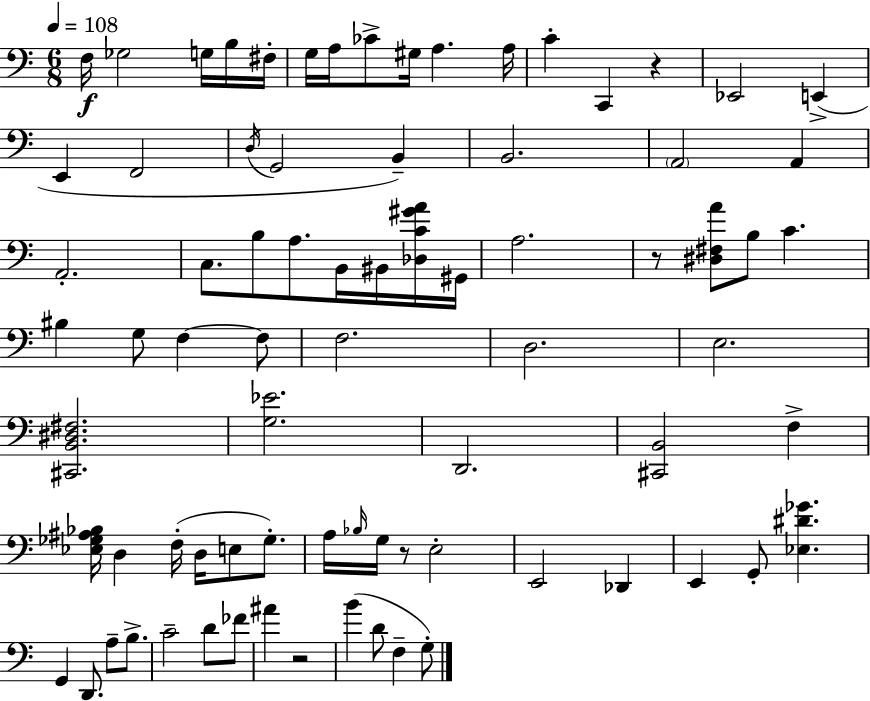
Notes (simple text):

F3/s Gb3/h G3/s B3/s F#3/s G3/s A3/s Cb4/e G#3/s A3/q. A3/s C4/q C2/q R/q Eb2/h E2/q E2/q F2/h {D3/s} G2/h B2/q B2/h. A2/h A2/q A2/h. C3/e. B3/e A3/e. B2/s B#2/s [Db3,C4,G#4,A4]/s G#2/s A3/h. R/e [D#3,F#3,A4]/e B3/e C4/q. B#3/q G3/e F3/q F3/e F3/h. D3/h. E3/h. [C#2,B2,D#3,F#3]/h. [G3,Eb4]/h. D2/h. [C#2,B2]/h F3/q [Eb3,Gb3,A#3,Bb3]/s D3/q F3/s D3/s E3/e Gb3/e. A3/s {Bb3/s} G3/s R/e E3/h E2/h Db2/q E2/q G2/e [Eb3,D#4,Gb4]/q. G2/q D2/e. A3/e B3/e. C4/h D4/e Fb4/e A#4/q R/h B4/q D4/e F3/q G3/e